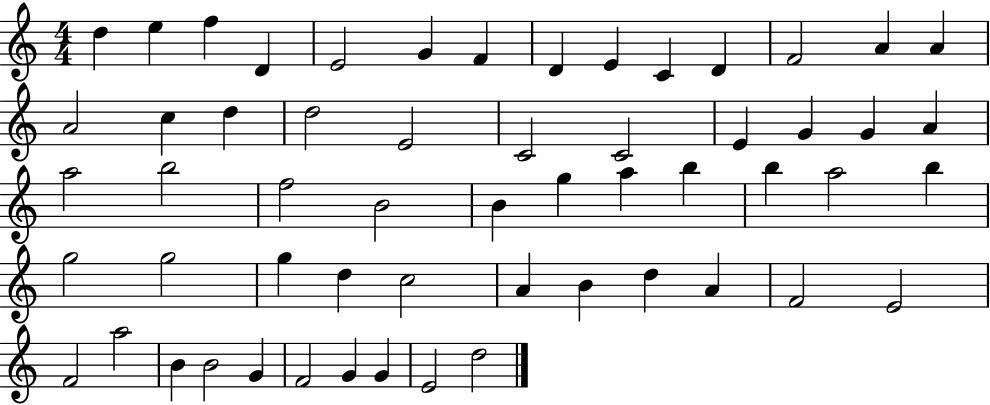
{
  \clef treble
  \numericTimeSignature
  \time 4/4
  \key c \major
  d''4 e''4 f''4 d'4 | e'2 g'4 f'4 | d'4 e'4 c'4 d'4 | f'2 a'4 a'4 | \break a'2 c''4 d''4 | d''2 e'2 | c'2 c'2 | e'4 g'4 g'4 a'4 | \break a''2 b''2 | f''2 b'2 | b'4 g''4 a''4 b''4 | b''4 a''2 b''4 | \break g''2 g''2 | g''4 d''4 c''2 | a'4 b'4 d''4 a'4 | f'2 e'2 | \break f'2 a''2 | b'4 b'2 g'4 | f'2 g'4 g'4 | e'2 d''2 | \break \bar "|."
}